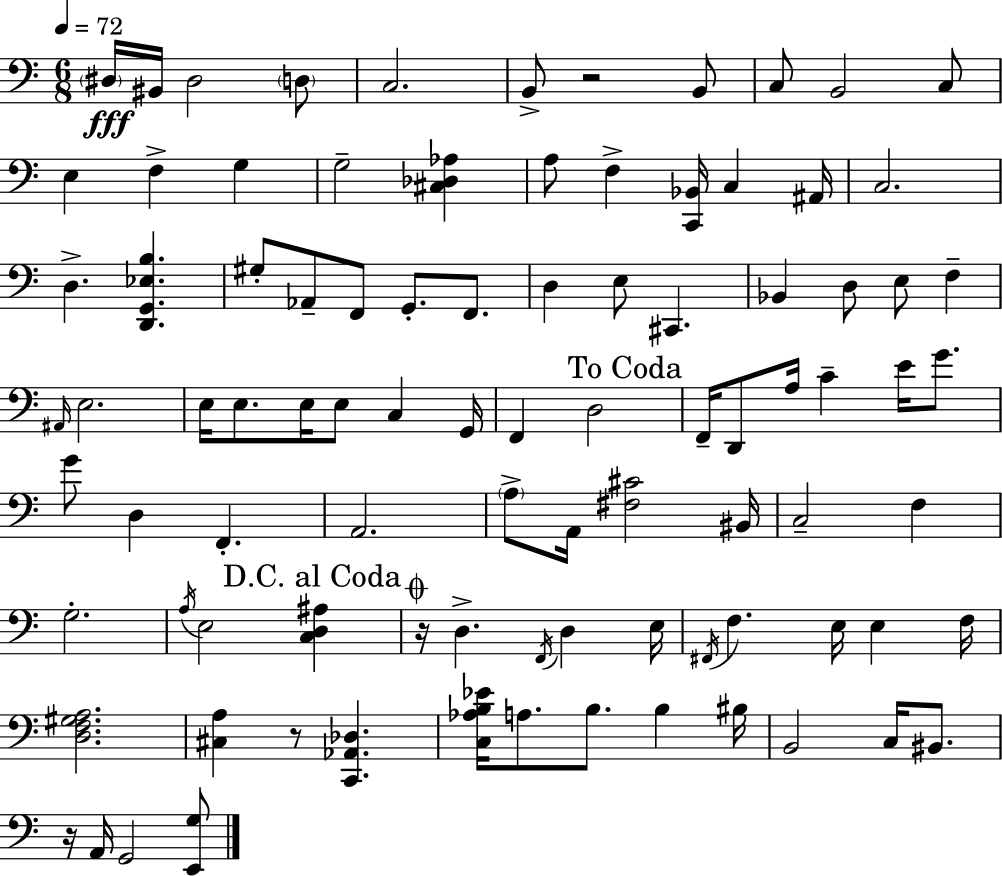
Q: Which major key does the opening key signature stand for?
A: C major